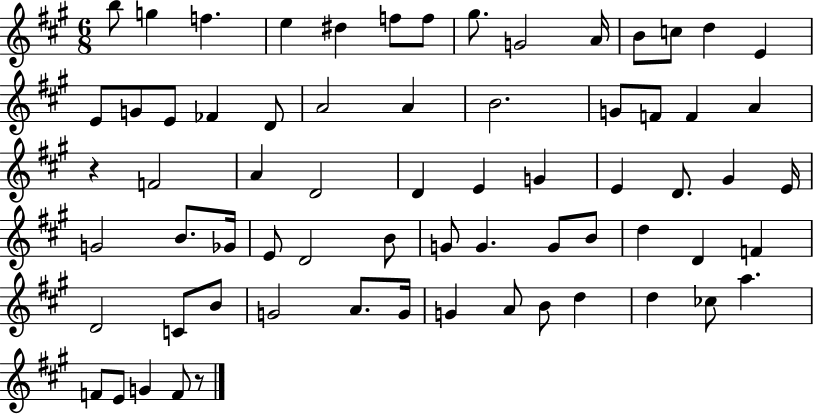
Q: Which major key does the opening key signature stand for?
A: A major